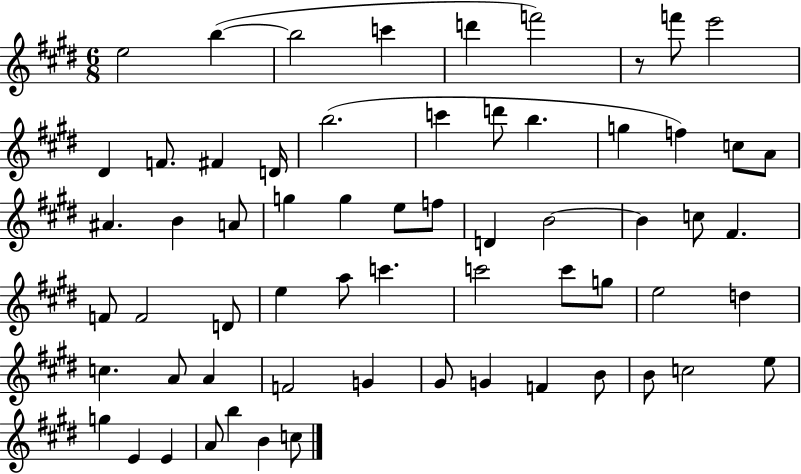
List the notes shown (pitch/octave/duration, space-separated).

E5/h B5/q B5/h C6/q D6/q F6/h R/e F6/e E6/h D#4/q F4/e. F#4/q D4/s B5/h. C6/q D6/e B5/q. G5/q F5/q C5/e A4/e A#4/q. B4/q A4/e G5/q G5/q E5/e F5/e D4/q B4/h B4/q C5/e F#4/q. F4/e F4/h D4/e E5/q A5/e C6/q. C6/h C6/e G5/e E5/h D5/q C5/q. A4/e A4/q F4/h G4/q G#4/e G4/q F4/q B4/e B4/e C5/h E5/e G5/q E4/q E4/q A4/e B5/q B4/q C5/e